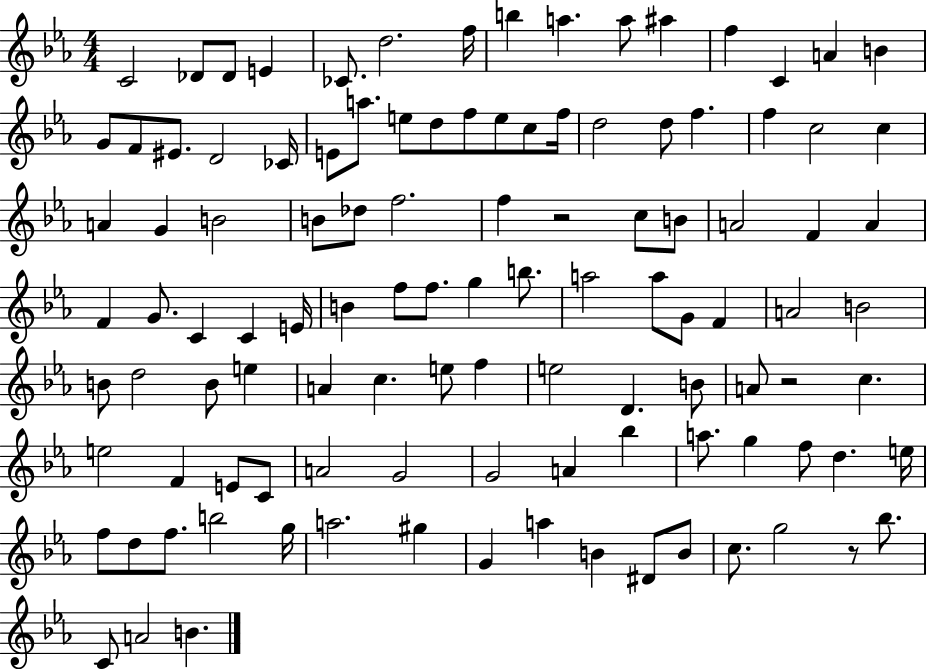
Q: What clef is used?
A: treble